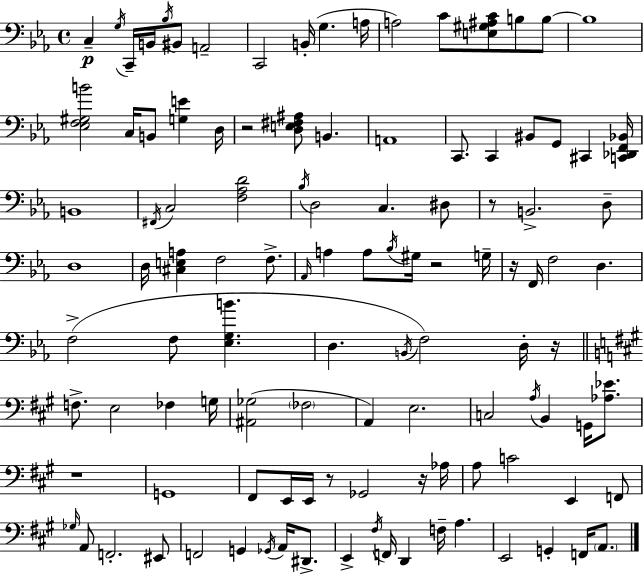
C3/q {G3/s} C2/s B2/s {Bb3/s} B#2/e A2/h C2/h B2/s G3/q. A3/s A3/h C4/e [E3,G#3,A#3,C4]/e B3/e B3/e B3/w [Eb3,F3,G#3,B4]/h C3/s B2/e [G3,E4]/q D3/s R/h [D3,E3,F#3,A#3]/e B2/q. A2/w C2/e. C2/q B#2/e G2/e C#2/q [C2,Db2,F2,Bb2]/s B2/w {F#2/s} C3/h [F3,Ab3,D4]/h {Bb3/s} D3/h C3/q. D#3/e R/e B2/h. D3/e D3/w D3/s [C#3,E3,A3]/q F3/h F3/e. {Ab2/s} A3/q A3/e {Bb3/s} G#3/s R/h G3/s R/s F2/s F3/h D3/q. F3/h F3/e [Eb3,G3,B4]/q. D3/q. {B2/s} F3/h D3/s R/s F3/e. E3/h Fb3/q G3/s [A#2,Gb3]/h Fb3/h A2/q E3/h. C3/h {A3/s} B2/q G2/s [Ab3,Eb4]/e. R/w G2/w F#2/e E2/s E2/s R/e Gb2/h R/s Ab3/s A3/e C4/h E2/q F2/e {Gb3/s} A2/e F2/h. E#2/e F2/h G2/q {Gb2/s} A2/s D#2/e. E2/q {F#3/s} F2/s D2/q F3/s A3/q. E2/h G2/q F2/s A2/e.